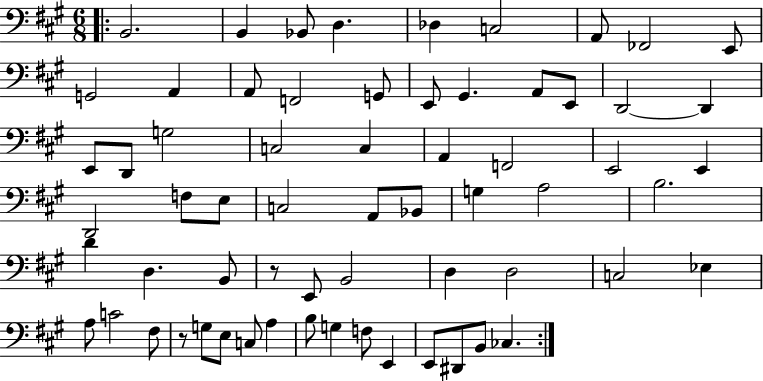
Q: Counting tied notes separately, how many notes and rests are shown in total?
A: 64